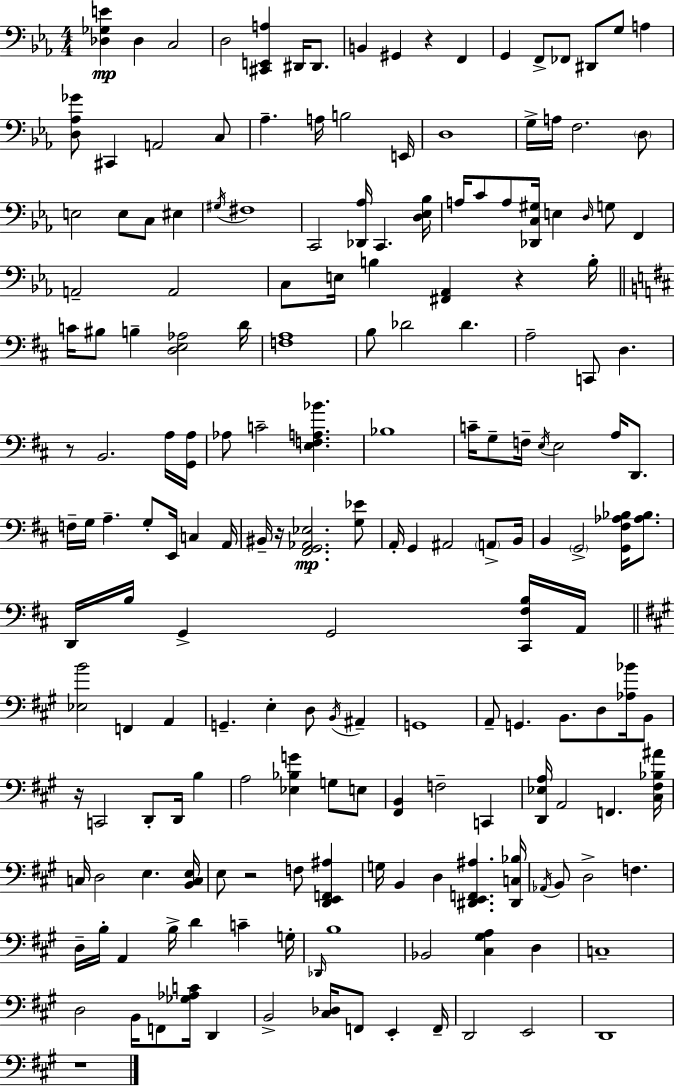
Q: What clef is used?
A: bass